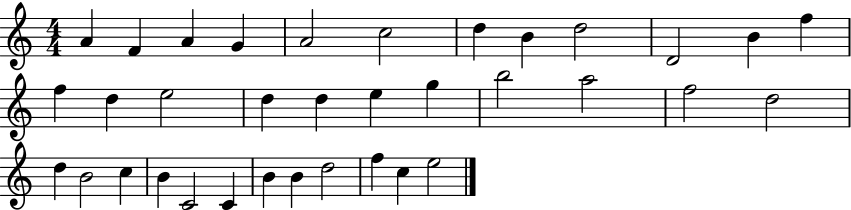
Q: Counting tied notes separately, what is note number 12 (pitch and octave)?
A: F5